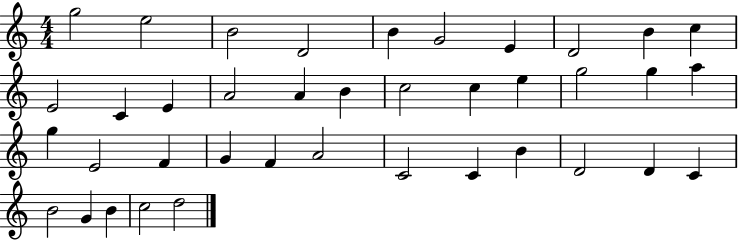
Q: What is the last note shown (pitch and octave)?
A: D5